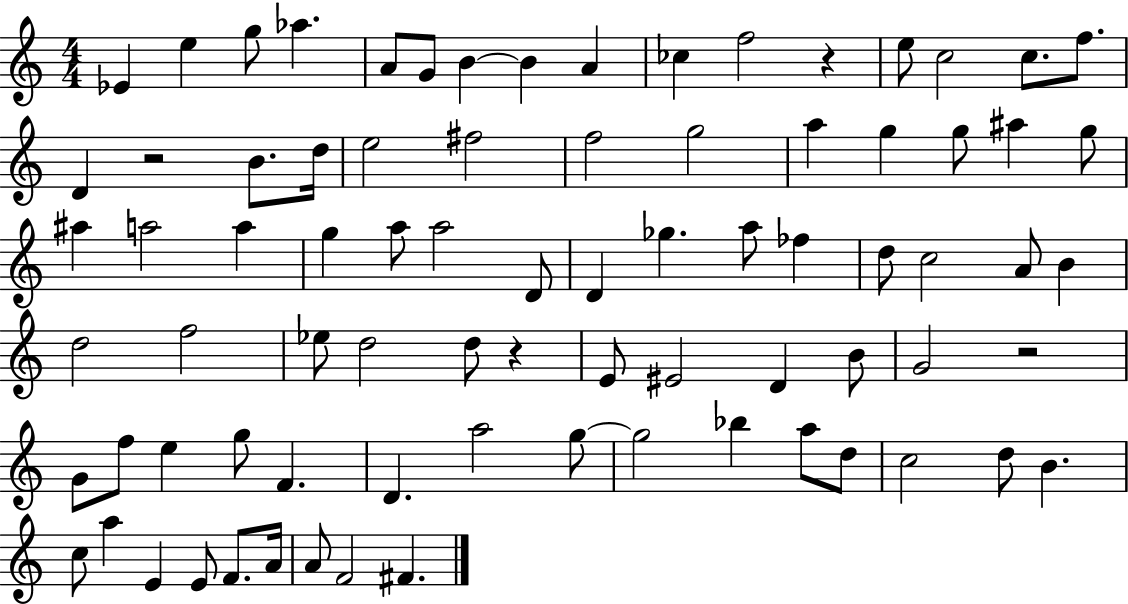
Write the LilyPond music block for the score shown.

{
  \clef treble
  \numericTimeSignature
  \time 4/4
  \key c \major
  ees'4 e''4 g''8 aes''4. | a'8 g'8 b'4~ b'4 a'4 | ces''4 f''2 r4 | e''8 c''2 c''8. f''8. | \break d'4 r2 b'8. d''16 | e''2 fis''2 | f''2 g''2 | a''4 g''4 g''8 ais''4 g''8 | \break ais''4 a''2 a''4 | g''4 a''8 a''2 d'8 | d'4 ges''4. a''8 fes''4 | d''8 c''2 a'8 b'4 | \break d''2 f''2 | ees''8 d''2 d''8 r4 | e'8 eis'2 d'4 b'8 | g'2 r2 | \break g'8 f''8 e''4 g''8 f'4. | d'4. a''2 g''8~ | g''2 bes''4 a''8 d''8 | c''2 d''8 b'4. | \break c''8 a''4 e'4 e'8 f'8. a'16 | a'8 f'2 fis'4. | \bar "|."
}